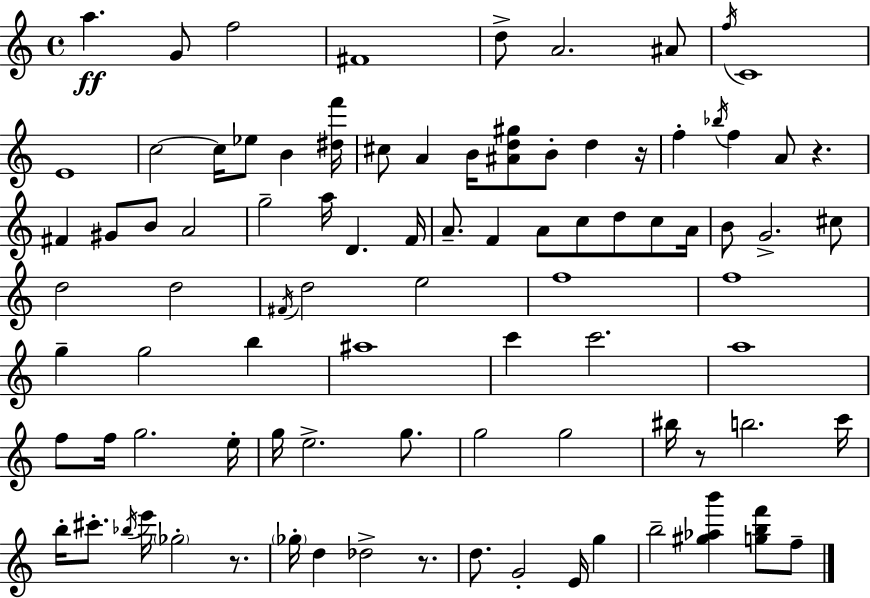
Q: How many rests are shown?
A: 5